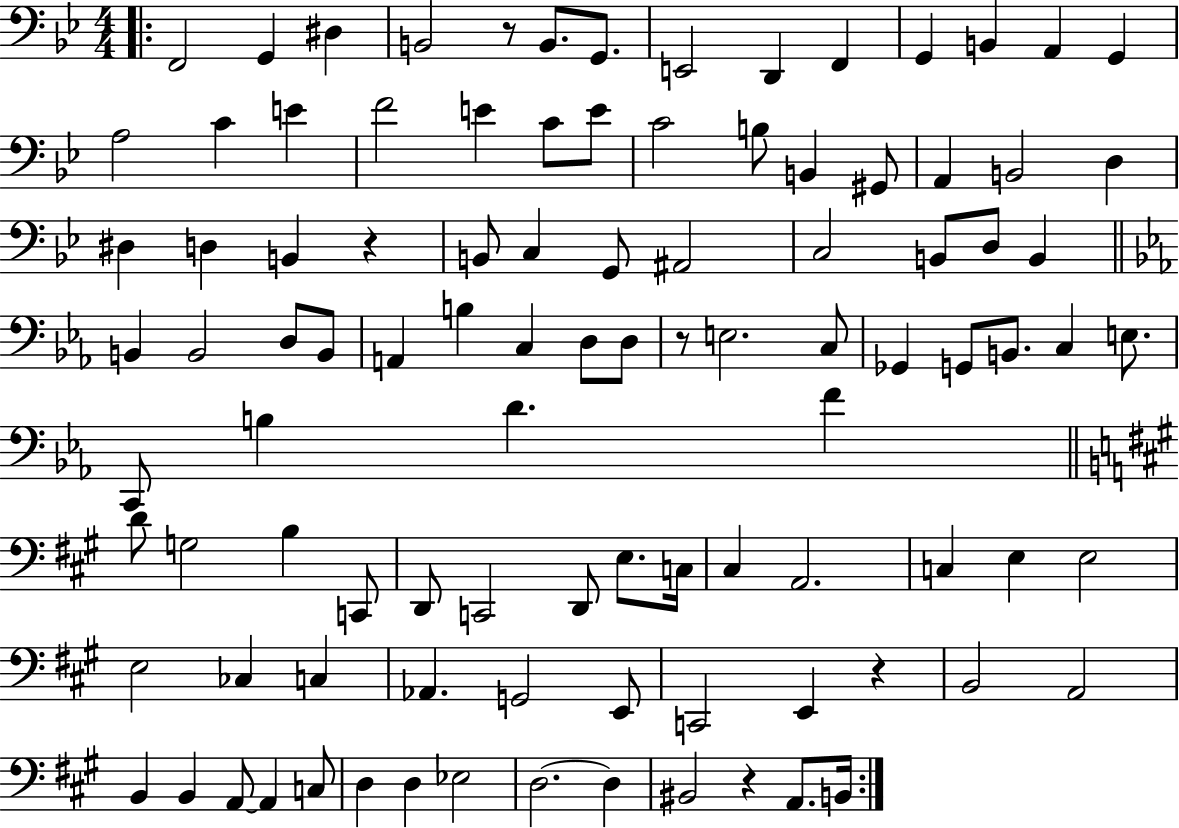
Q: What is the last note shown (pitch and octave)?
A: B2